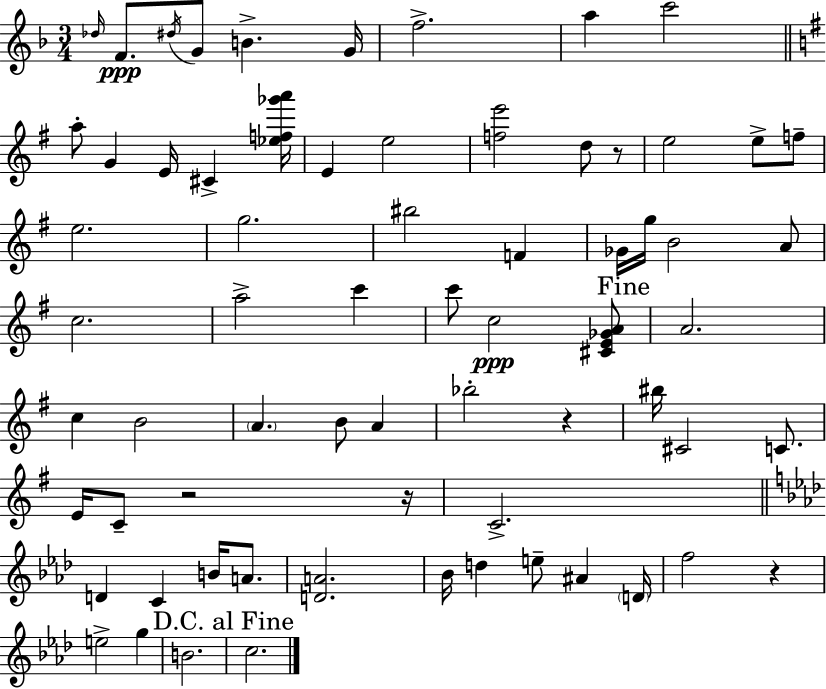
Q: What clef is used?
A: treble